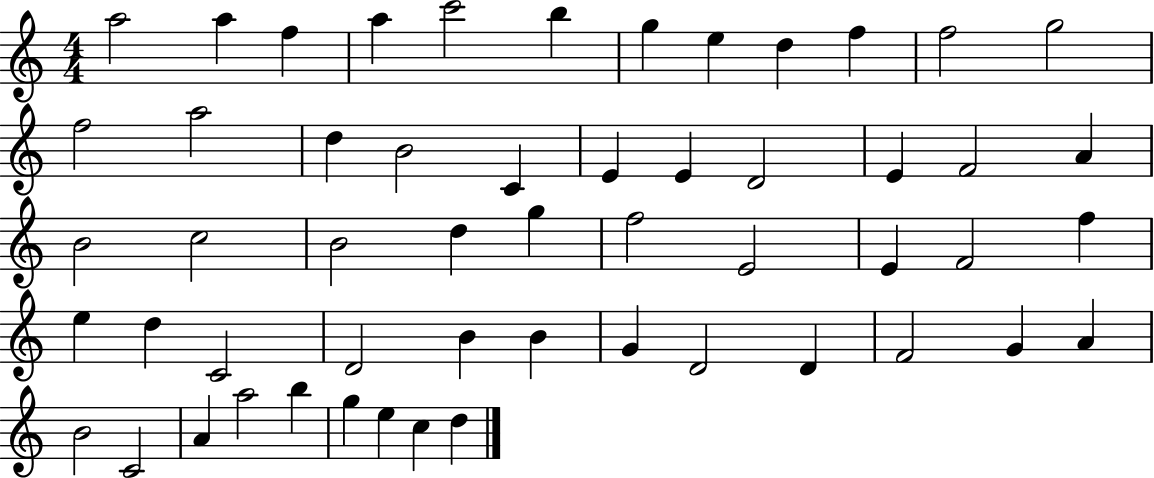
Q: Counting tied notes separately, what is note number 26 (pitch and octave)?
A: B4